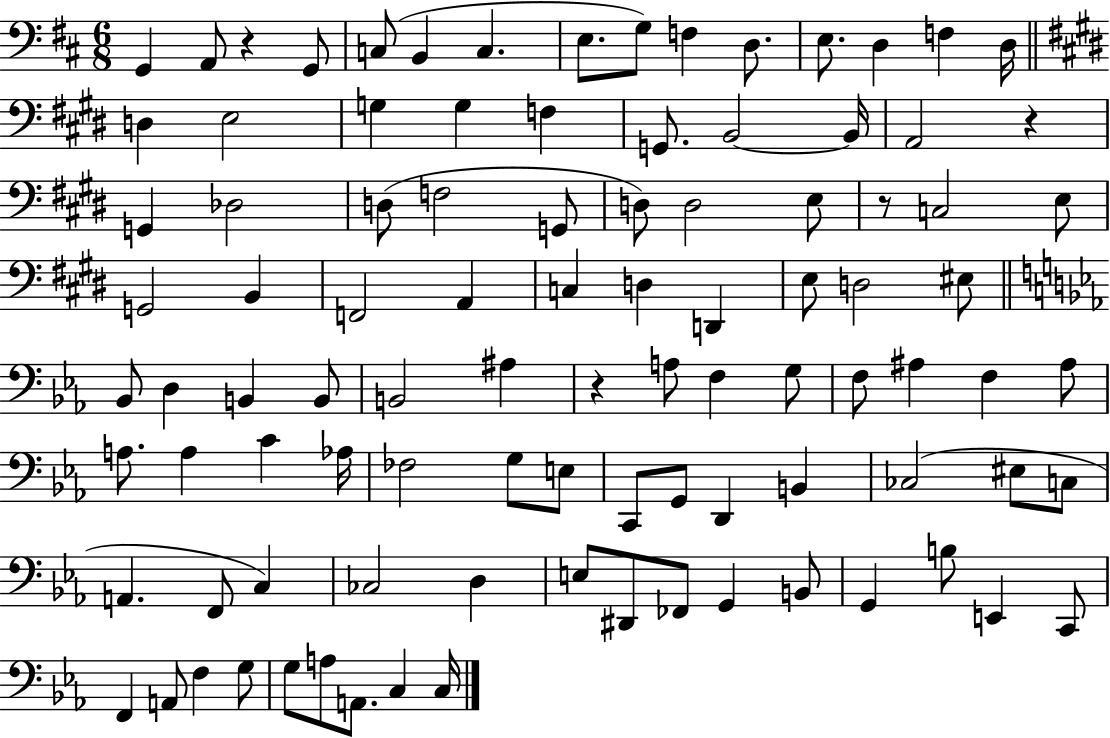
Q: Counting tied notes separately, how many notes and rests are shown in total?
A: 97